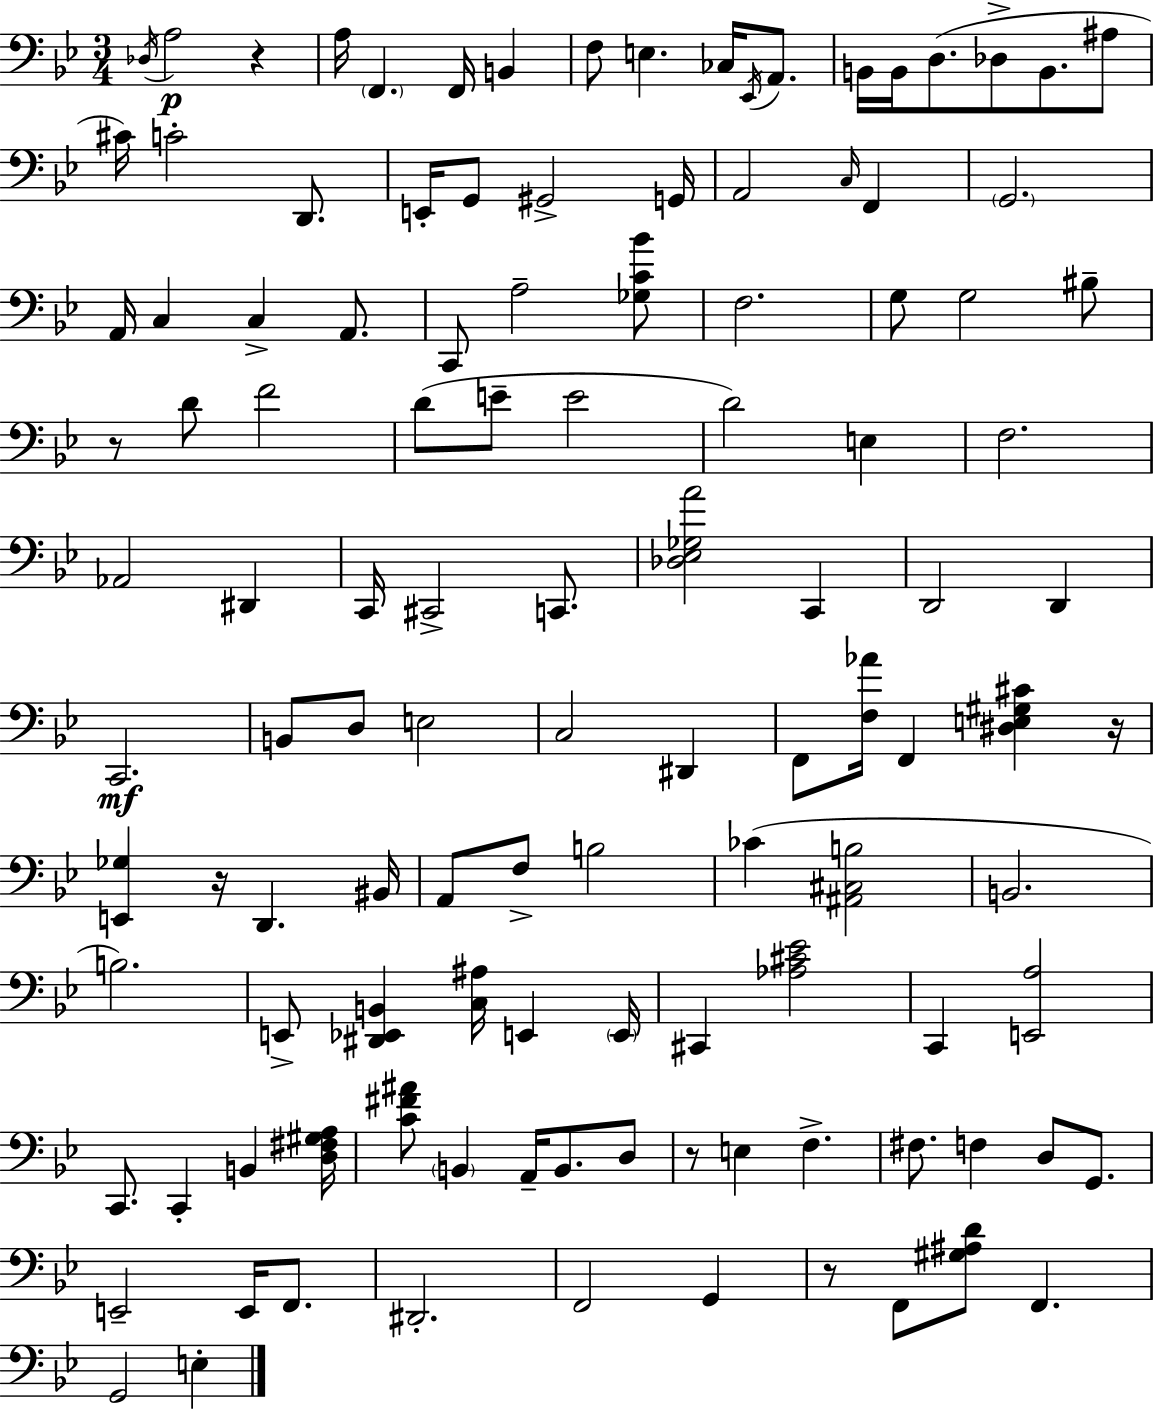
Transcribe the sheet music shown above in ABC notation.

X:1
T:
M:3/4
L:1/8
K:Bb clef=bass
{/_D,/2} !p!A,4 z2 | A,/2 F,,3 F,,/2 =B,,2 | F, =E,3 _C,/2 {/_E,,/2} A,,3/2 | =B,,/2 =B,,/2 (D,3/2 !accent!_D, =B,,3/2 ^A, |
^C/2) .=C4 D,,3/2 | .=E,,/2 G,, !accent!^G,,4 =G,,/2 | A,,4 {C,/2} F,,2 | G,,6 |
A,,/2 C,2 !accent!C,2 A,,3/2 | C,, !tenuto!A,4 [_G,CB] | F,6 | G, G,4 !tenuto!^B, |
z D F4 | (D !tenuto!=E =E4 | D4) =E,2 | F,6 |
_A,,4 ^D,,2 | C,,/2 !accent!^C,,4 =C,,3/2 | [_D,E,_G,A]4 C,,2 | D,,4 D,,2 |
!mf!C,,6 | =B,, D, =E,4 | C,4 ^D,,2 | F,, [F,_A]/2 F,,2 [^D,=E,^G,^C]2 z/2 |
[=E,,_G,]2 z/2 D,,3 ^B,,/2 | A,, !accent!F, =B,4 | (_C2 [^A,,^C,=B,]4 | =B,,6 |
=B,6) | !accent!=E,, [^D,,_E,,=B,,]2 [C,^A,]/2 =E,,2 =E,,/2 | ^C,,2 [_A,^CE]4 | C,,2 [=E,,A,]4 |
C,,3/2 .C,,2 =B,,2 [D,^F,^G,A,]/2 | [C^F^A] =B,,2 !tenuto!=A,,/2 =B,,3/2 D, | z =E,2 !accent!F,3 | ^F,3/2 =F,2 D, G,,3/2 |
!tenuto!=E,,4 =E,,/2 F,,3/2 | .^D,,6 | F,,4 G,,2 | z F,, [^G,^A,D] F,,3 |
G,,4 .=E,2 |]